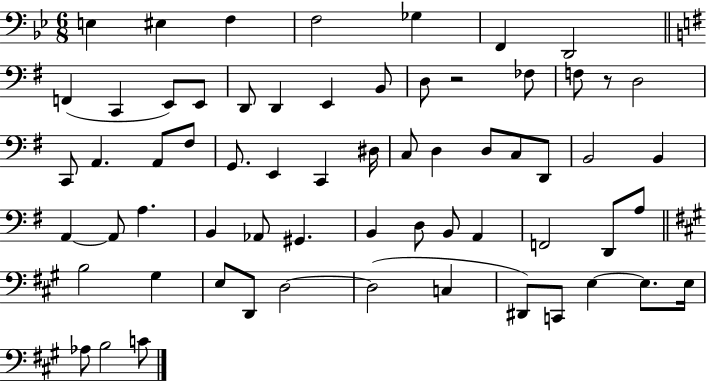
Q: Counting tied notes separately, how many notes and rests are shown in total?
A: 64